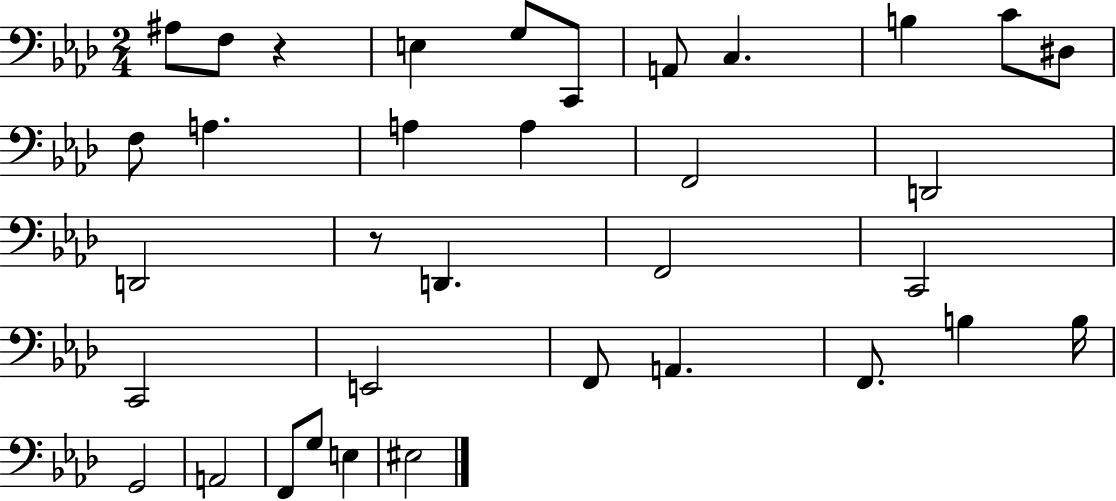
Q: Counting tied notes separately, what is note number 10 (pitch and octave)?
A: D#3